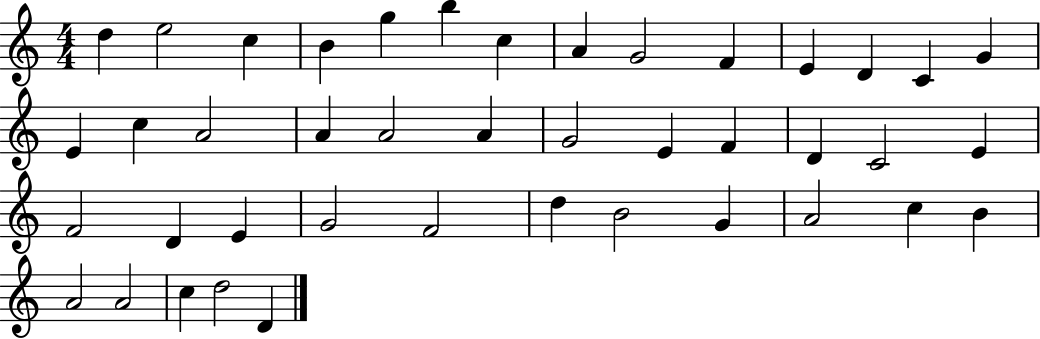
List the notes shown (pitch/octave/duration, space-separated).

D5/q E5/h C5/q B4/q G5/q B5/q C5/q A4/q G4/h F4/q E4/q D4/q C4/q G4/q E4/q C5/q A4/h A4/q A4/h A4/q G4/h E4/q F4/q D4/q C4/h E4/q F4/h D4/q E4/q G4/h F4/h D5/q B4/h G4/q A4/h C5/q B4/q A4/h A4/h C5/q D5/h D4/q